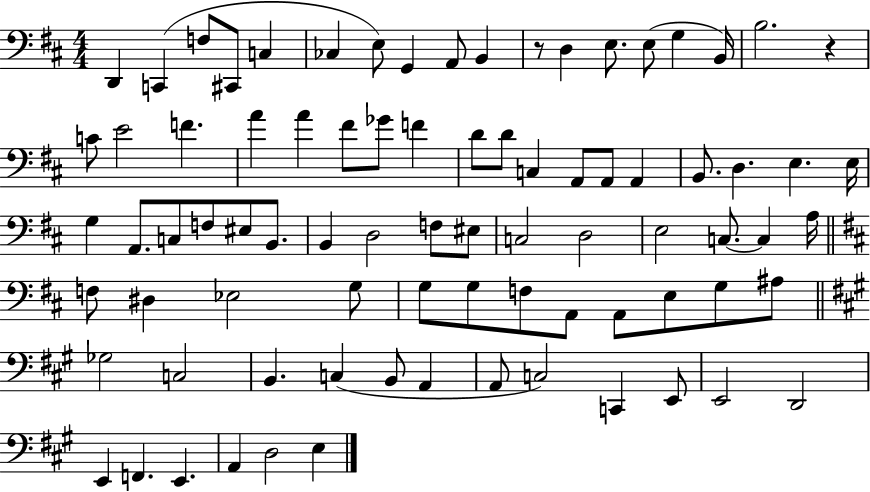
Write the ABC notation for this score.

X:1
T:
M:4/4
L:1/8
K:D clef=bass
D,,2 (=C,,2 =F, ^C,, =C,2 | _C,2 E,) G,,2 A,, B,,2 | z D,2 E,3/2 (E, G,2 B,,/2) | B,6 z2 |
=C E4 =F3 | A2 A2 F _G =F2 | D D =C,2 A,, A,, A,,2 | B,,3/2 D,3 E,3 E,/2 |
G,2 A,,3/2 =C, =F, ^E, B,,3/2 | B,,2 D,4 =F, ^E, | =C,4 D,4 | E,4 =C,3/2- =C,2 A,/2 ||
K:Bm clef=bass
=F, ^D,2 _E,4 G, | G, G, =F, A,, A,, E, G, ^A, ||
K:A clef=bass
_G,4 =C,4 | B,,3 (=C,2 B,, A,,2 | A,, =C,4) =C,,2 E,, | E,,4 D,,4 |
E,,2 =F,,3 E,,3 | A,,2 D,4 E,2 |]